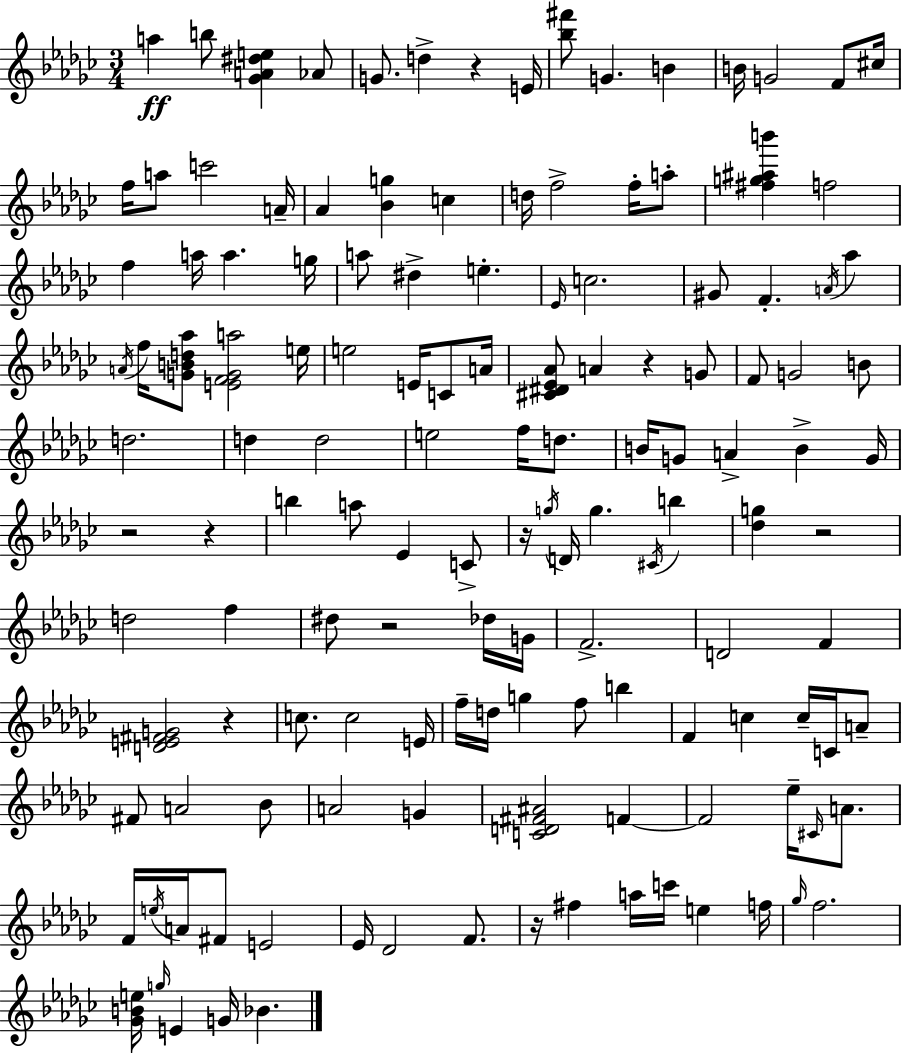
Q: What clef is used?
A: treble